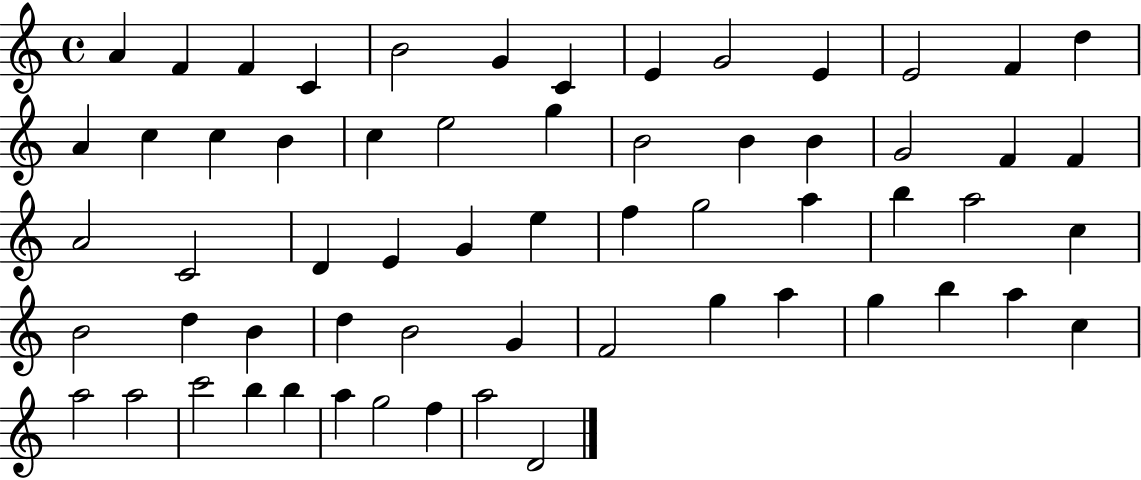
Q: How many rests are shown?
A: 0